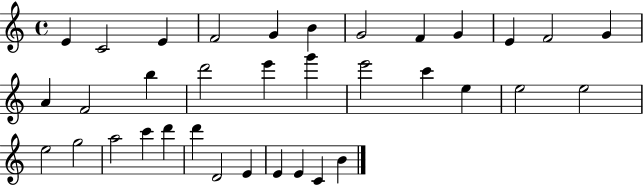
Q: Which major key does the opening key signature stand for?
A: C major